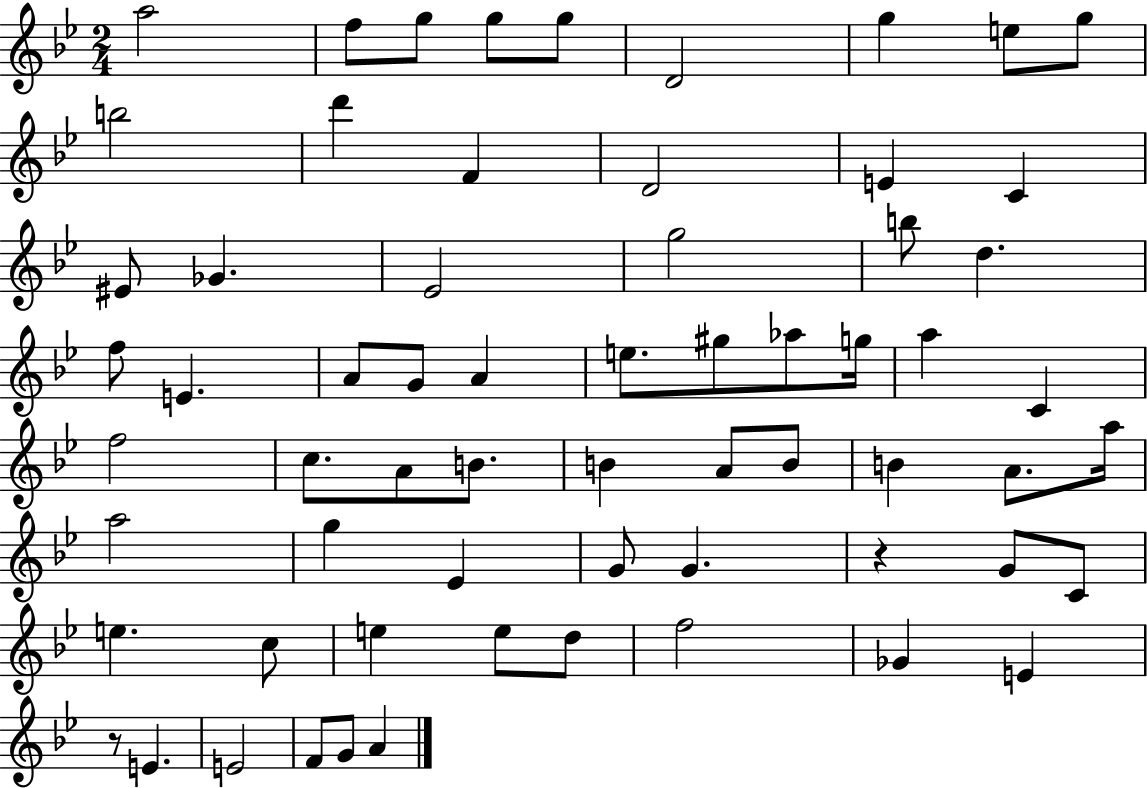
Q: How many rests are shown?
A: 2